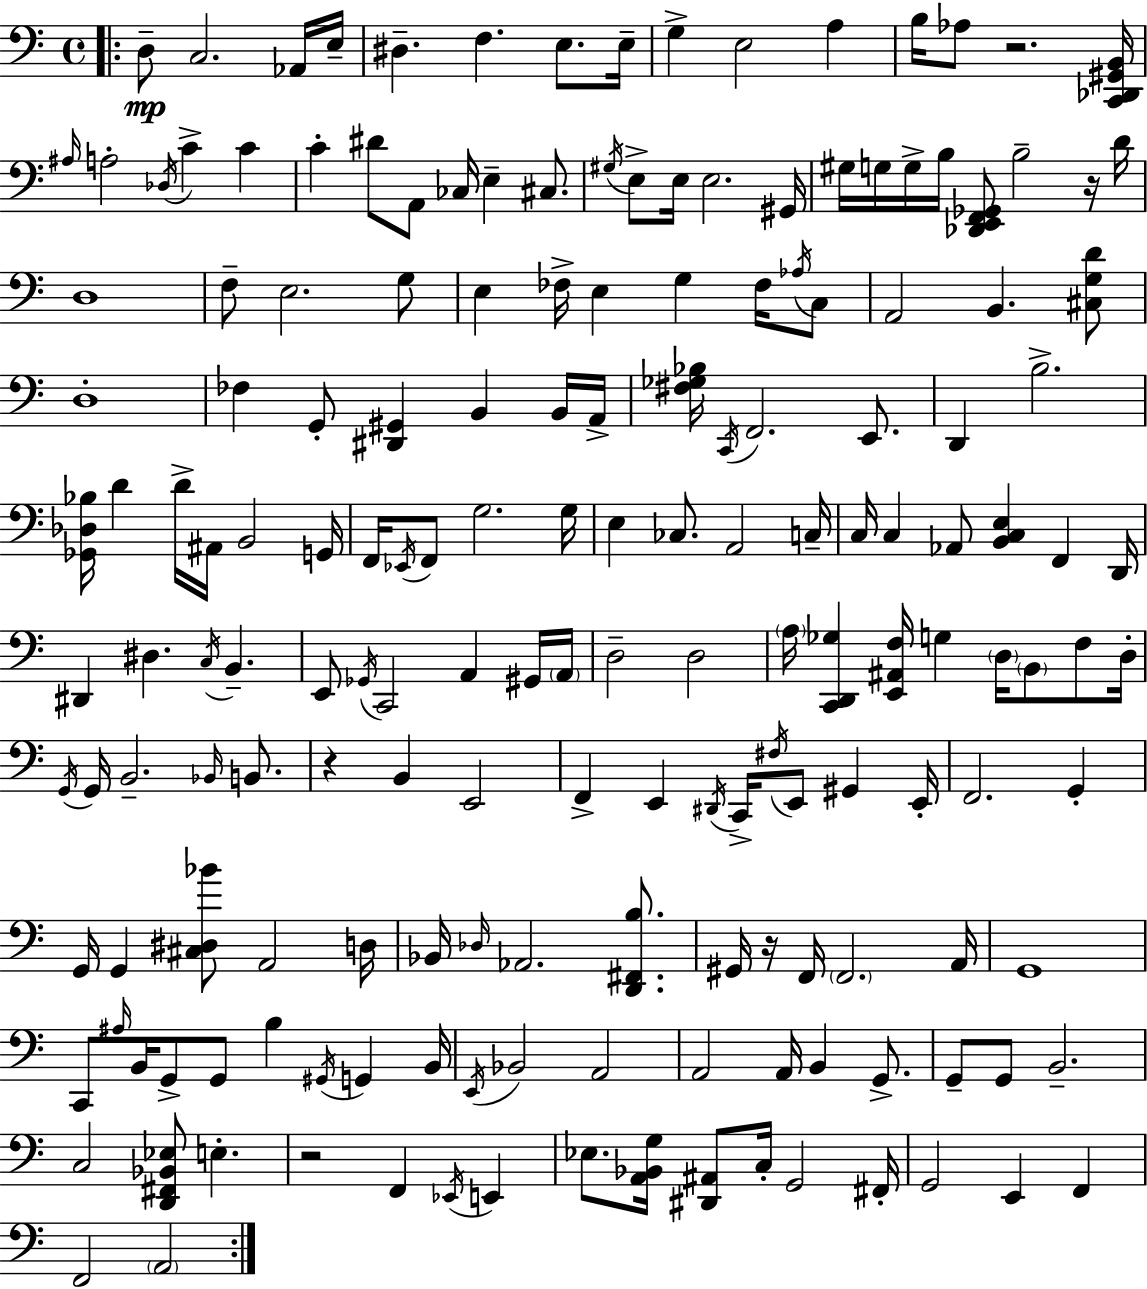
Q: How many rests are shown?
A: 5